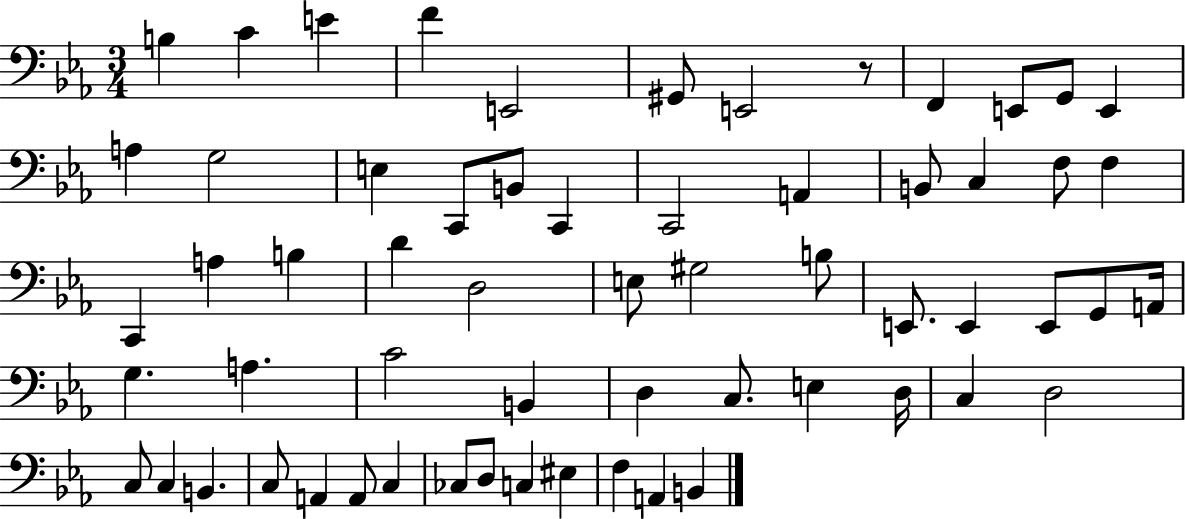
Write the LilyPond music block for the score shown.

{
  \clef bass
  \numericTimeSignature
  \time 3/4
  \key ees \major
  b4 c'4 e'4 | f'4 e,2 | gis,8 e,2 r8 | f,4 e,8 g,8 e,4 | \break a4 g2 | e4 c,8 b,8 c,4 | c,2 a,4 | b,8 c4 f8 f4 | \break c,4 a4 b4 | d'4 d2 | e8 gis2 b8 | e,8. e,4 e,8 g,8 a,16 | \break g4. a4. | c'2 b,4 | d4 c8. e4 d16 | c4 d2 | \break c8 c4 b,4. | c8 a,4 a,8 c4 | ces8 d8 c4 eis4 | f4 a,4 b,4 | \break \bar "|."
}